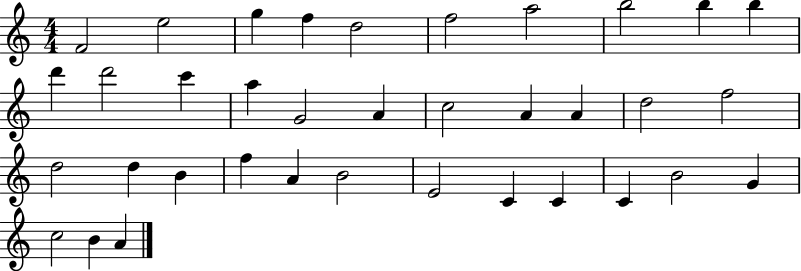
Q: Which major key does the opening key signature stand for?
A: C major